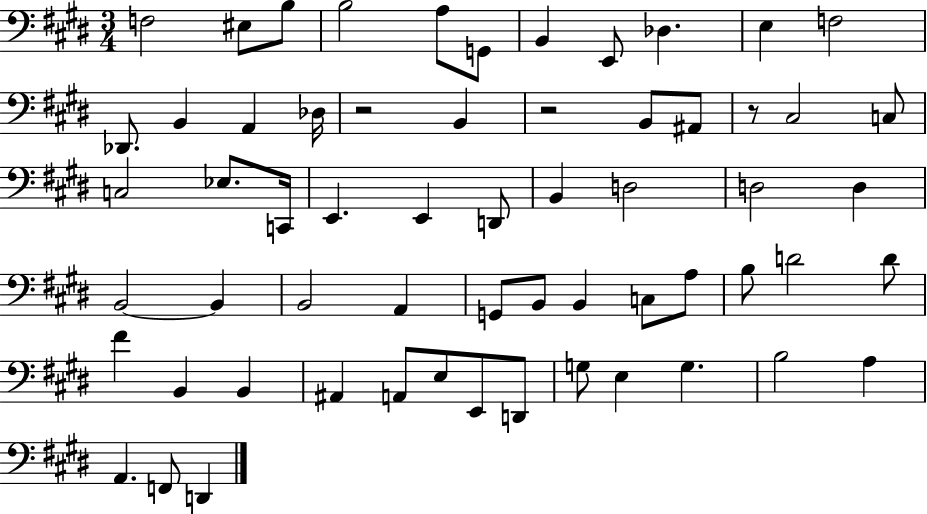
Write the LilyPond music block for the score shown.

{
  \clef bass
  \numericTimeSignature
  \time 3/4
  \key e \major
  f2 eis8 b8 | b2 a8 g,8 | b,4 e,8 des4. | e4 f2 | \break des,8. b,4 a,4 des16 | r2 b,4 | r2 b,8 ais,8 | r8 cis2 c8 | \break c2 ees8. c,16 | e,4. e,4 d,8 | b,4 d2 | d2 d4 | \break b,2~ b,4 | b,2 a,4 | g,8 b,8 b,4 c8 a8 | b8 d'2 d'8 | \break fis'4 b,4 b,4 | ais,4 a,8 e8 e,8 d,8 | g8 e4 g4. | b2 a4 | \break a,4. f,8 d,4 | \bar "|."
}